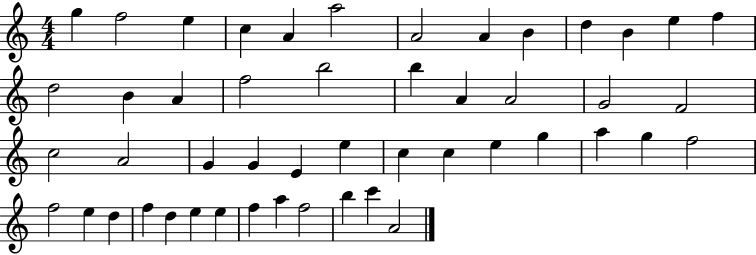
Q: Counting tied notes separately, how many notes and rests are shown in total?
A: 49